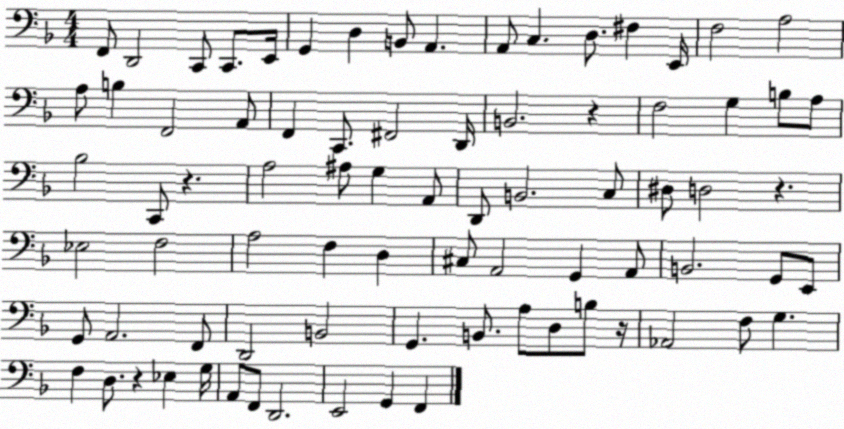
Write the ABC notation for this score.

X:1
T:
M:4/4
L:1/8
K:F clef=bass
F,, D,,4 C,, C,,3/2 E,,/2 | G,,2 D,2 =B,, A,,3 | A,, C,3 D,3/2 ^F,2 E,,/2 | F,4 A,4 |
A, =B,2 F,,4 A,, | F,,2 C,,3/2 ^F,,4 D,,/2 | =B,,6 z2 | F,4 G,2 =B, A, |
B,4 C,, z3 | A,4 ^A, G,2 =A,, | D,, =B,,6 C, | ^D, =D,4 z3 |
_E,4 F,4 | A,4 F,2 D,2 | ^C, A,,4 G,,2 A,, | =B,,6 G,, E,, |
G,, A,,6 F,, | D,,4 =B,,4 | G,,3 =B,,3/2 A, D, =B, z/2 | _A,,4 F, G,3 |
F,2 D,3/2 z2 _E,2 G,/2 | A,, F,, D,,6 | E,,4 G,,2 F,,2 |]